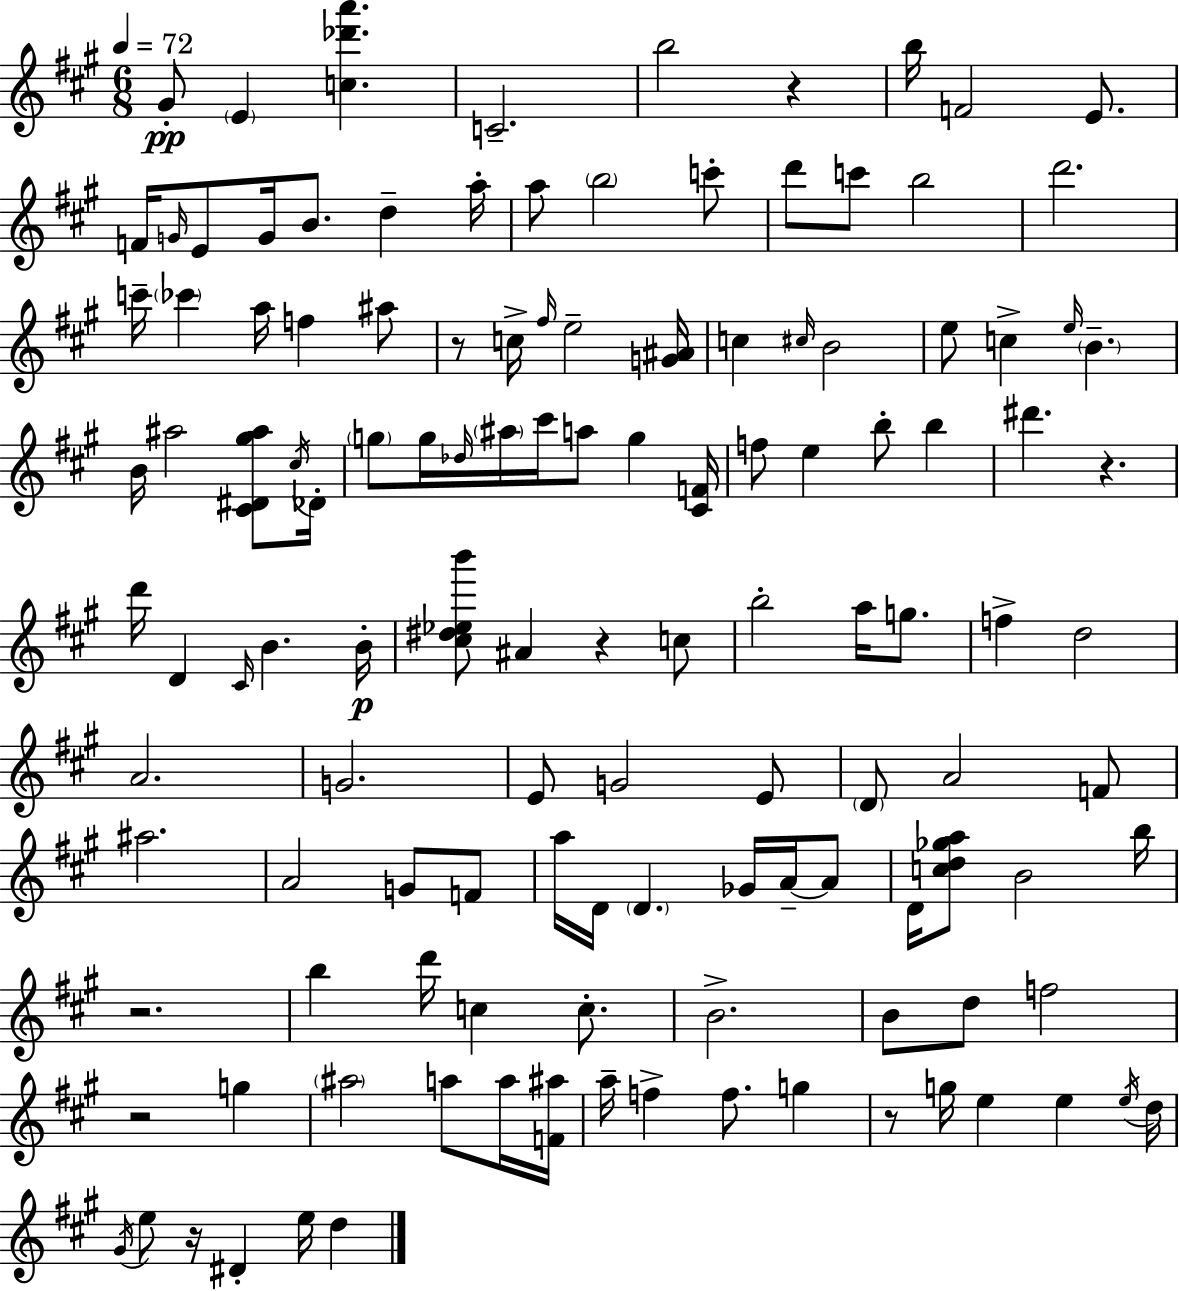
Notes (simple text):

G#4/e E4/q [C5,Db6,A6]/q. C4/h. B5/h R/q B5/s F4/h E4/e. F4/s {G4/s} E4/e G4/s B4/e. D5/q A5/s A5/e B5/h C6/e D6/e C6/e B5/h D6/h. C6/s Cb6/q A5/s F5/q A#5/e R/e C5/s {F#5/s} E5/h [G4,A#4]/s C5/q {C#5/s} B4/h E5/e C5/q {E5/s} B4/q. B4/s A#5/h [C#4,D#4,G#5,A#5]/e {C#5/s} Db4/s G5/e G5/s {Db5/s} A#5/s C#6/s A5/e G5/q [C#4,F4]/s F5/e E5/q B5/e B5/q D#6/q. R/q. D6/s D4/q {C#4/s} B4/q. B4/s [C#5,D#5,Eb5,B6]/e A#4/q R/q C5/e B5/h A5/s G5/e. F5/q D5/h A4/h. G4/h. E4/e G4/h E4/e D4/e A4/h F4/e A#5/h. A4/h G4/e F4/e A5/s D4/s D4/q. Gb4/s A4/s A4/e D4/s [C5,D5,Gb5,A5]/e B4/h B5/s R/h. B5/q D6/s C5/q C5/e. B4/h. B4/e D5/e F5/h R/h G5/q A#5/h A5/e A5/s [F4,A#5]/s A5/s F5/q F5/e. G5/q R/e G5/s E5/q E5/q {E5/s} D5/s {G#4/s} E5/e R/s D#4/q E5/s D5/q